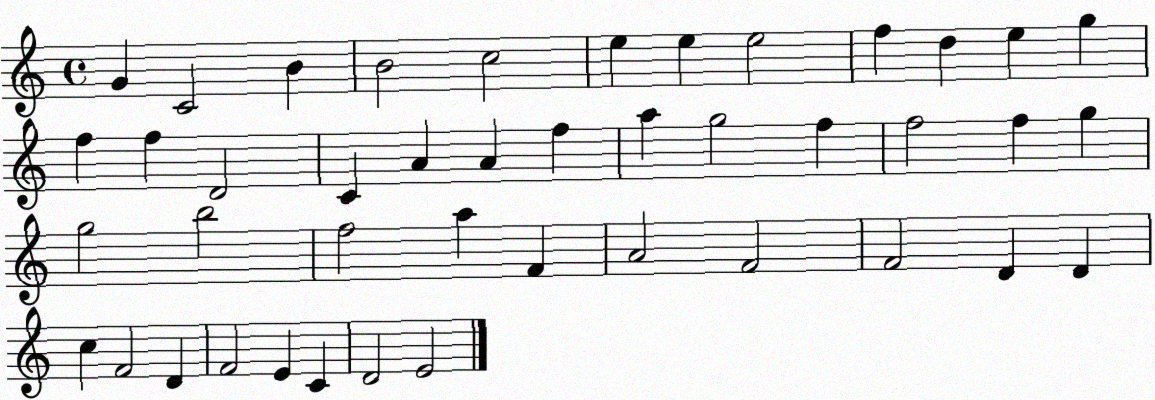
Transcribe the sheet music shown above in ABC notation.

X:1
T:
M:C
L:1/8
K:C
G2 C4 B2 | B4 c4 | e2 e2 e4 | f2 d2 e2 g2 |
f2 f2 D4 | C2 A2 A2 f2 | a2 g4 f2 | f4 f2 g2 |
g4 b4 | f4 a2 F2 | A4 F4 | F4 D2 D2 |
c2 F4 D2 | F4 E2 C2 | D4 E4 |]